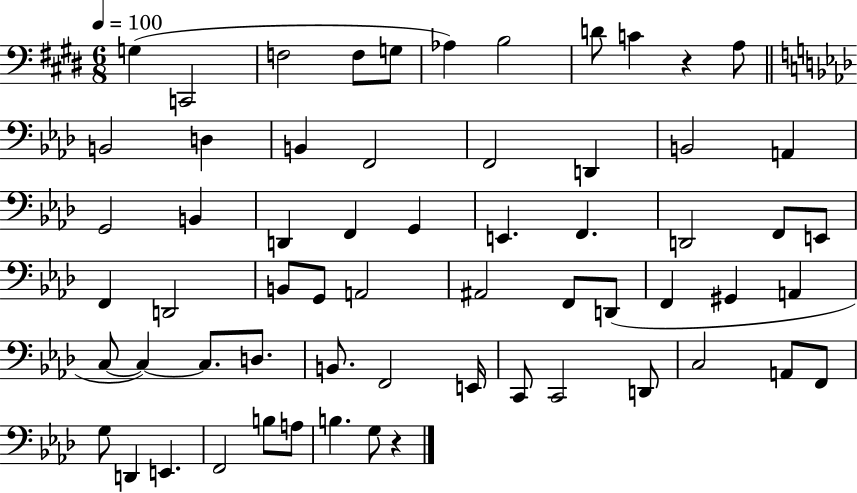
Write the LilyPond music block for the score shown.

{
  \clef bass
  \numericTimeSignature
  \time 6/8
  \key e \major
  \tempo 4 = 100
  g4( c,2 | f2 f8 g8 | aes4) b2 | d'8 c'4 r4 a8 | \break \bar "||" \break \key f \minor b,2 d4 | b,4 f,2 | f,2 d,4 | b,2 a,4 | \break g,2 b,4 | d,4 f,4 g,4 | e,4. f,4. | d,2 f,8 e,8 | \break f,4 d,2 | b,8 g,8 a,2 | ais,2 f,8 d,8( | f,4 gis,4 a,4 | \break c8~ c4~) c8. d8. | b,8. f,2 e,16 | c,8 c,2 d,8 | c2 a,8 f,8 | \break g8 d,4 e,4. | f,2 b8 a8 | b4. g8 r4 | \bar "|."
}